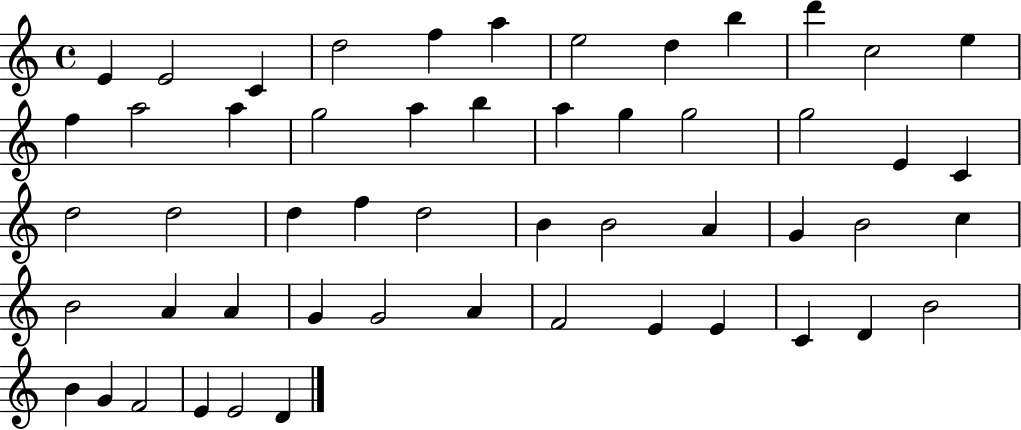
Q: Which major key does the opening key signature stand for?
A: C major